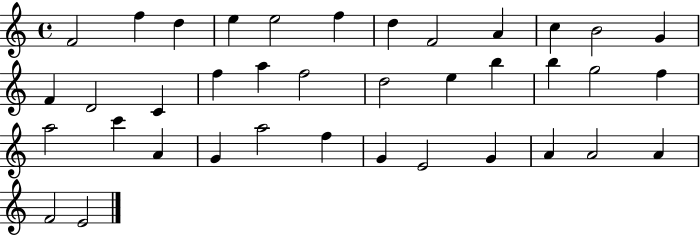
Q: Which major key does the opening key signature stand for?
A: C major